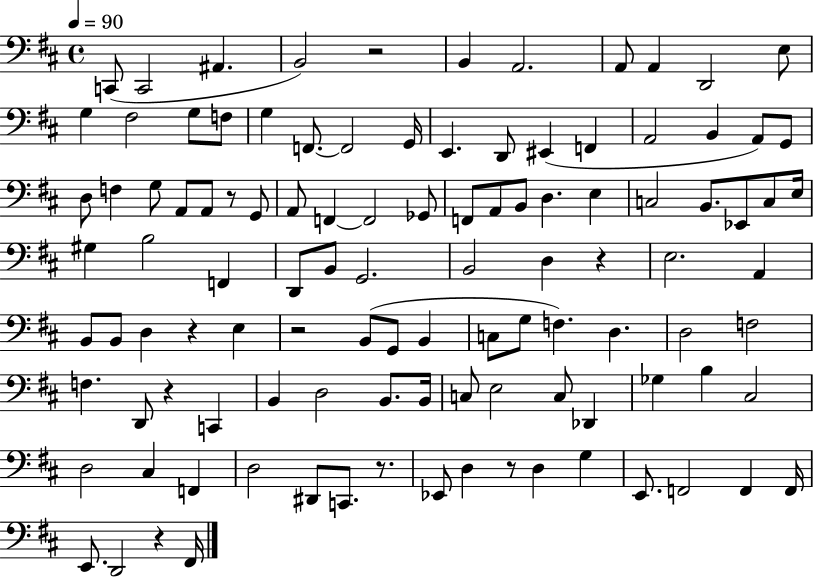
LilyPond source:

{
  \clef bass
  \time 4/4
  \defaultTimeSignature
  \key d \major
  \tempo 4 = 90
  c,8( c,2 ais,4. | b,2) r2 | b,4 a,2. | a,8 a,4 d,2 e8 | \break g4 fis2 g8 f8 | g4 f,8.~ f,2 g,16 | e,4. d,8 eis,4( f,4 | a,2 b,4 a,8) g,8 | \break d8 f4 g8 a,8 a,8 r8 g,8 | a,8 f,4~ f,2 ges,8 | f,8 a,8 b,8 d4. e4 | c2 b,8. ees,8 c8 e16 | \break gis4 b2 f,4 | d,8 b,8 g,2. | b,2 d4 r4 | e2. a,4 | \break b,8 b,8 d4 r4 e4 | r2 b,8( g,8 b,4 | c8 g8 f4.) d4. | d2 f2 | \break f4. d,8 r4 c,4 | b,4 d2 b,8. b,16 | c8 e2 c8 des,4 | ges4 b4 cis2 | \break d2 cis4 f,4 | d2 dis,8 c,8. r8. | ees,8 d4 r8 d4 g4 | e,8. f,2 f,4 f,16 | \break e,8. d,2 r4 fis,16 | \bar "|."
}